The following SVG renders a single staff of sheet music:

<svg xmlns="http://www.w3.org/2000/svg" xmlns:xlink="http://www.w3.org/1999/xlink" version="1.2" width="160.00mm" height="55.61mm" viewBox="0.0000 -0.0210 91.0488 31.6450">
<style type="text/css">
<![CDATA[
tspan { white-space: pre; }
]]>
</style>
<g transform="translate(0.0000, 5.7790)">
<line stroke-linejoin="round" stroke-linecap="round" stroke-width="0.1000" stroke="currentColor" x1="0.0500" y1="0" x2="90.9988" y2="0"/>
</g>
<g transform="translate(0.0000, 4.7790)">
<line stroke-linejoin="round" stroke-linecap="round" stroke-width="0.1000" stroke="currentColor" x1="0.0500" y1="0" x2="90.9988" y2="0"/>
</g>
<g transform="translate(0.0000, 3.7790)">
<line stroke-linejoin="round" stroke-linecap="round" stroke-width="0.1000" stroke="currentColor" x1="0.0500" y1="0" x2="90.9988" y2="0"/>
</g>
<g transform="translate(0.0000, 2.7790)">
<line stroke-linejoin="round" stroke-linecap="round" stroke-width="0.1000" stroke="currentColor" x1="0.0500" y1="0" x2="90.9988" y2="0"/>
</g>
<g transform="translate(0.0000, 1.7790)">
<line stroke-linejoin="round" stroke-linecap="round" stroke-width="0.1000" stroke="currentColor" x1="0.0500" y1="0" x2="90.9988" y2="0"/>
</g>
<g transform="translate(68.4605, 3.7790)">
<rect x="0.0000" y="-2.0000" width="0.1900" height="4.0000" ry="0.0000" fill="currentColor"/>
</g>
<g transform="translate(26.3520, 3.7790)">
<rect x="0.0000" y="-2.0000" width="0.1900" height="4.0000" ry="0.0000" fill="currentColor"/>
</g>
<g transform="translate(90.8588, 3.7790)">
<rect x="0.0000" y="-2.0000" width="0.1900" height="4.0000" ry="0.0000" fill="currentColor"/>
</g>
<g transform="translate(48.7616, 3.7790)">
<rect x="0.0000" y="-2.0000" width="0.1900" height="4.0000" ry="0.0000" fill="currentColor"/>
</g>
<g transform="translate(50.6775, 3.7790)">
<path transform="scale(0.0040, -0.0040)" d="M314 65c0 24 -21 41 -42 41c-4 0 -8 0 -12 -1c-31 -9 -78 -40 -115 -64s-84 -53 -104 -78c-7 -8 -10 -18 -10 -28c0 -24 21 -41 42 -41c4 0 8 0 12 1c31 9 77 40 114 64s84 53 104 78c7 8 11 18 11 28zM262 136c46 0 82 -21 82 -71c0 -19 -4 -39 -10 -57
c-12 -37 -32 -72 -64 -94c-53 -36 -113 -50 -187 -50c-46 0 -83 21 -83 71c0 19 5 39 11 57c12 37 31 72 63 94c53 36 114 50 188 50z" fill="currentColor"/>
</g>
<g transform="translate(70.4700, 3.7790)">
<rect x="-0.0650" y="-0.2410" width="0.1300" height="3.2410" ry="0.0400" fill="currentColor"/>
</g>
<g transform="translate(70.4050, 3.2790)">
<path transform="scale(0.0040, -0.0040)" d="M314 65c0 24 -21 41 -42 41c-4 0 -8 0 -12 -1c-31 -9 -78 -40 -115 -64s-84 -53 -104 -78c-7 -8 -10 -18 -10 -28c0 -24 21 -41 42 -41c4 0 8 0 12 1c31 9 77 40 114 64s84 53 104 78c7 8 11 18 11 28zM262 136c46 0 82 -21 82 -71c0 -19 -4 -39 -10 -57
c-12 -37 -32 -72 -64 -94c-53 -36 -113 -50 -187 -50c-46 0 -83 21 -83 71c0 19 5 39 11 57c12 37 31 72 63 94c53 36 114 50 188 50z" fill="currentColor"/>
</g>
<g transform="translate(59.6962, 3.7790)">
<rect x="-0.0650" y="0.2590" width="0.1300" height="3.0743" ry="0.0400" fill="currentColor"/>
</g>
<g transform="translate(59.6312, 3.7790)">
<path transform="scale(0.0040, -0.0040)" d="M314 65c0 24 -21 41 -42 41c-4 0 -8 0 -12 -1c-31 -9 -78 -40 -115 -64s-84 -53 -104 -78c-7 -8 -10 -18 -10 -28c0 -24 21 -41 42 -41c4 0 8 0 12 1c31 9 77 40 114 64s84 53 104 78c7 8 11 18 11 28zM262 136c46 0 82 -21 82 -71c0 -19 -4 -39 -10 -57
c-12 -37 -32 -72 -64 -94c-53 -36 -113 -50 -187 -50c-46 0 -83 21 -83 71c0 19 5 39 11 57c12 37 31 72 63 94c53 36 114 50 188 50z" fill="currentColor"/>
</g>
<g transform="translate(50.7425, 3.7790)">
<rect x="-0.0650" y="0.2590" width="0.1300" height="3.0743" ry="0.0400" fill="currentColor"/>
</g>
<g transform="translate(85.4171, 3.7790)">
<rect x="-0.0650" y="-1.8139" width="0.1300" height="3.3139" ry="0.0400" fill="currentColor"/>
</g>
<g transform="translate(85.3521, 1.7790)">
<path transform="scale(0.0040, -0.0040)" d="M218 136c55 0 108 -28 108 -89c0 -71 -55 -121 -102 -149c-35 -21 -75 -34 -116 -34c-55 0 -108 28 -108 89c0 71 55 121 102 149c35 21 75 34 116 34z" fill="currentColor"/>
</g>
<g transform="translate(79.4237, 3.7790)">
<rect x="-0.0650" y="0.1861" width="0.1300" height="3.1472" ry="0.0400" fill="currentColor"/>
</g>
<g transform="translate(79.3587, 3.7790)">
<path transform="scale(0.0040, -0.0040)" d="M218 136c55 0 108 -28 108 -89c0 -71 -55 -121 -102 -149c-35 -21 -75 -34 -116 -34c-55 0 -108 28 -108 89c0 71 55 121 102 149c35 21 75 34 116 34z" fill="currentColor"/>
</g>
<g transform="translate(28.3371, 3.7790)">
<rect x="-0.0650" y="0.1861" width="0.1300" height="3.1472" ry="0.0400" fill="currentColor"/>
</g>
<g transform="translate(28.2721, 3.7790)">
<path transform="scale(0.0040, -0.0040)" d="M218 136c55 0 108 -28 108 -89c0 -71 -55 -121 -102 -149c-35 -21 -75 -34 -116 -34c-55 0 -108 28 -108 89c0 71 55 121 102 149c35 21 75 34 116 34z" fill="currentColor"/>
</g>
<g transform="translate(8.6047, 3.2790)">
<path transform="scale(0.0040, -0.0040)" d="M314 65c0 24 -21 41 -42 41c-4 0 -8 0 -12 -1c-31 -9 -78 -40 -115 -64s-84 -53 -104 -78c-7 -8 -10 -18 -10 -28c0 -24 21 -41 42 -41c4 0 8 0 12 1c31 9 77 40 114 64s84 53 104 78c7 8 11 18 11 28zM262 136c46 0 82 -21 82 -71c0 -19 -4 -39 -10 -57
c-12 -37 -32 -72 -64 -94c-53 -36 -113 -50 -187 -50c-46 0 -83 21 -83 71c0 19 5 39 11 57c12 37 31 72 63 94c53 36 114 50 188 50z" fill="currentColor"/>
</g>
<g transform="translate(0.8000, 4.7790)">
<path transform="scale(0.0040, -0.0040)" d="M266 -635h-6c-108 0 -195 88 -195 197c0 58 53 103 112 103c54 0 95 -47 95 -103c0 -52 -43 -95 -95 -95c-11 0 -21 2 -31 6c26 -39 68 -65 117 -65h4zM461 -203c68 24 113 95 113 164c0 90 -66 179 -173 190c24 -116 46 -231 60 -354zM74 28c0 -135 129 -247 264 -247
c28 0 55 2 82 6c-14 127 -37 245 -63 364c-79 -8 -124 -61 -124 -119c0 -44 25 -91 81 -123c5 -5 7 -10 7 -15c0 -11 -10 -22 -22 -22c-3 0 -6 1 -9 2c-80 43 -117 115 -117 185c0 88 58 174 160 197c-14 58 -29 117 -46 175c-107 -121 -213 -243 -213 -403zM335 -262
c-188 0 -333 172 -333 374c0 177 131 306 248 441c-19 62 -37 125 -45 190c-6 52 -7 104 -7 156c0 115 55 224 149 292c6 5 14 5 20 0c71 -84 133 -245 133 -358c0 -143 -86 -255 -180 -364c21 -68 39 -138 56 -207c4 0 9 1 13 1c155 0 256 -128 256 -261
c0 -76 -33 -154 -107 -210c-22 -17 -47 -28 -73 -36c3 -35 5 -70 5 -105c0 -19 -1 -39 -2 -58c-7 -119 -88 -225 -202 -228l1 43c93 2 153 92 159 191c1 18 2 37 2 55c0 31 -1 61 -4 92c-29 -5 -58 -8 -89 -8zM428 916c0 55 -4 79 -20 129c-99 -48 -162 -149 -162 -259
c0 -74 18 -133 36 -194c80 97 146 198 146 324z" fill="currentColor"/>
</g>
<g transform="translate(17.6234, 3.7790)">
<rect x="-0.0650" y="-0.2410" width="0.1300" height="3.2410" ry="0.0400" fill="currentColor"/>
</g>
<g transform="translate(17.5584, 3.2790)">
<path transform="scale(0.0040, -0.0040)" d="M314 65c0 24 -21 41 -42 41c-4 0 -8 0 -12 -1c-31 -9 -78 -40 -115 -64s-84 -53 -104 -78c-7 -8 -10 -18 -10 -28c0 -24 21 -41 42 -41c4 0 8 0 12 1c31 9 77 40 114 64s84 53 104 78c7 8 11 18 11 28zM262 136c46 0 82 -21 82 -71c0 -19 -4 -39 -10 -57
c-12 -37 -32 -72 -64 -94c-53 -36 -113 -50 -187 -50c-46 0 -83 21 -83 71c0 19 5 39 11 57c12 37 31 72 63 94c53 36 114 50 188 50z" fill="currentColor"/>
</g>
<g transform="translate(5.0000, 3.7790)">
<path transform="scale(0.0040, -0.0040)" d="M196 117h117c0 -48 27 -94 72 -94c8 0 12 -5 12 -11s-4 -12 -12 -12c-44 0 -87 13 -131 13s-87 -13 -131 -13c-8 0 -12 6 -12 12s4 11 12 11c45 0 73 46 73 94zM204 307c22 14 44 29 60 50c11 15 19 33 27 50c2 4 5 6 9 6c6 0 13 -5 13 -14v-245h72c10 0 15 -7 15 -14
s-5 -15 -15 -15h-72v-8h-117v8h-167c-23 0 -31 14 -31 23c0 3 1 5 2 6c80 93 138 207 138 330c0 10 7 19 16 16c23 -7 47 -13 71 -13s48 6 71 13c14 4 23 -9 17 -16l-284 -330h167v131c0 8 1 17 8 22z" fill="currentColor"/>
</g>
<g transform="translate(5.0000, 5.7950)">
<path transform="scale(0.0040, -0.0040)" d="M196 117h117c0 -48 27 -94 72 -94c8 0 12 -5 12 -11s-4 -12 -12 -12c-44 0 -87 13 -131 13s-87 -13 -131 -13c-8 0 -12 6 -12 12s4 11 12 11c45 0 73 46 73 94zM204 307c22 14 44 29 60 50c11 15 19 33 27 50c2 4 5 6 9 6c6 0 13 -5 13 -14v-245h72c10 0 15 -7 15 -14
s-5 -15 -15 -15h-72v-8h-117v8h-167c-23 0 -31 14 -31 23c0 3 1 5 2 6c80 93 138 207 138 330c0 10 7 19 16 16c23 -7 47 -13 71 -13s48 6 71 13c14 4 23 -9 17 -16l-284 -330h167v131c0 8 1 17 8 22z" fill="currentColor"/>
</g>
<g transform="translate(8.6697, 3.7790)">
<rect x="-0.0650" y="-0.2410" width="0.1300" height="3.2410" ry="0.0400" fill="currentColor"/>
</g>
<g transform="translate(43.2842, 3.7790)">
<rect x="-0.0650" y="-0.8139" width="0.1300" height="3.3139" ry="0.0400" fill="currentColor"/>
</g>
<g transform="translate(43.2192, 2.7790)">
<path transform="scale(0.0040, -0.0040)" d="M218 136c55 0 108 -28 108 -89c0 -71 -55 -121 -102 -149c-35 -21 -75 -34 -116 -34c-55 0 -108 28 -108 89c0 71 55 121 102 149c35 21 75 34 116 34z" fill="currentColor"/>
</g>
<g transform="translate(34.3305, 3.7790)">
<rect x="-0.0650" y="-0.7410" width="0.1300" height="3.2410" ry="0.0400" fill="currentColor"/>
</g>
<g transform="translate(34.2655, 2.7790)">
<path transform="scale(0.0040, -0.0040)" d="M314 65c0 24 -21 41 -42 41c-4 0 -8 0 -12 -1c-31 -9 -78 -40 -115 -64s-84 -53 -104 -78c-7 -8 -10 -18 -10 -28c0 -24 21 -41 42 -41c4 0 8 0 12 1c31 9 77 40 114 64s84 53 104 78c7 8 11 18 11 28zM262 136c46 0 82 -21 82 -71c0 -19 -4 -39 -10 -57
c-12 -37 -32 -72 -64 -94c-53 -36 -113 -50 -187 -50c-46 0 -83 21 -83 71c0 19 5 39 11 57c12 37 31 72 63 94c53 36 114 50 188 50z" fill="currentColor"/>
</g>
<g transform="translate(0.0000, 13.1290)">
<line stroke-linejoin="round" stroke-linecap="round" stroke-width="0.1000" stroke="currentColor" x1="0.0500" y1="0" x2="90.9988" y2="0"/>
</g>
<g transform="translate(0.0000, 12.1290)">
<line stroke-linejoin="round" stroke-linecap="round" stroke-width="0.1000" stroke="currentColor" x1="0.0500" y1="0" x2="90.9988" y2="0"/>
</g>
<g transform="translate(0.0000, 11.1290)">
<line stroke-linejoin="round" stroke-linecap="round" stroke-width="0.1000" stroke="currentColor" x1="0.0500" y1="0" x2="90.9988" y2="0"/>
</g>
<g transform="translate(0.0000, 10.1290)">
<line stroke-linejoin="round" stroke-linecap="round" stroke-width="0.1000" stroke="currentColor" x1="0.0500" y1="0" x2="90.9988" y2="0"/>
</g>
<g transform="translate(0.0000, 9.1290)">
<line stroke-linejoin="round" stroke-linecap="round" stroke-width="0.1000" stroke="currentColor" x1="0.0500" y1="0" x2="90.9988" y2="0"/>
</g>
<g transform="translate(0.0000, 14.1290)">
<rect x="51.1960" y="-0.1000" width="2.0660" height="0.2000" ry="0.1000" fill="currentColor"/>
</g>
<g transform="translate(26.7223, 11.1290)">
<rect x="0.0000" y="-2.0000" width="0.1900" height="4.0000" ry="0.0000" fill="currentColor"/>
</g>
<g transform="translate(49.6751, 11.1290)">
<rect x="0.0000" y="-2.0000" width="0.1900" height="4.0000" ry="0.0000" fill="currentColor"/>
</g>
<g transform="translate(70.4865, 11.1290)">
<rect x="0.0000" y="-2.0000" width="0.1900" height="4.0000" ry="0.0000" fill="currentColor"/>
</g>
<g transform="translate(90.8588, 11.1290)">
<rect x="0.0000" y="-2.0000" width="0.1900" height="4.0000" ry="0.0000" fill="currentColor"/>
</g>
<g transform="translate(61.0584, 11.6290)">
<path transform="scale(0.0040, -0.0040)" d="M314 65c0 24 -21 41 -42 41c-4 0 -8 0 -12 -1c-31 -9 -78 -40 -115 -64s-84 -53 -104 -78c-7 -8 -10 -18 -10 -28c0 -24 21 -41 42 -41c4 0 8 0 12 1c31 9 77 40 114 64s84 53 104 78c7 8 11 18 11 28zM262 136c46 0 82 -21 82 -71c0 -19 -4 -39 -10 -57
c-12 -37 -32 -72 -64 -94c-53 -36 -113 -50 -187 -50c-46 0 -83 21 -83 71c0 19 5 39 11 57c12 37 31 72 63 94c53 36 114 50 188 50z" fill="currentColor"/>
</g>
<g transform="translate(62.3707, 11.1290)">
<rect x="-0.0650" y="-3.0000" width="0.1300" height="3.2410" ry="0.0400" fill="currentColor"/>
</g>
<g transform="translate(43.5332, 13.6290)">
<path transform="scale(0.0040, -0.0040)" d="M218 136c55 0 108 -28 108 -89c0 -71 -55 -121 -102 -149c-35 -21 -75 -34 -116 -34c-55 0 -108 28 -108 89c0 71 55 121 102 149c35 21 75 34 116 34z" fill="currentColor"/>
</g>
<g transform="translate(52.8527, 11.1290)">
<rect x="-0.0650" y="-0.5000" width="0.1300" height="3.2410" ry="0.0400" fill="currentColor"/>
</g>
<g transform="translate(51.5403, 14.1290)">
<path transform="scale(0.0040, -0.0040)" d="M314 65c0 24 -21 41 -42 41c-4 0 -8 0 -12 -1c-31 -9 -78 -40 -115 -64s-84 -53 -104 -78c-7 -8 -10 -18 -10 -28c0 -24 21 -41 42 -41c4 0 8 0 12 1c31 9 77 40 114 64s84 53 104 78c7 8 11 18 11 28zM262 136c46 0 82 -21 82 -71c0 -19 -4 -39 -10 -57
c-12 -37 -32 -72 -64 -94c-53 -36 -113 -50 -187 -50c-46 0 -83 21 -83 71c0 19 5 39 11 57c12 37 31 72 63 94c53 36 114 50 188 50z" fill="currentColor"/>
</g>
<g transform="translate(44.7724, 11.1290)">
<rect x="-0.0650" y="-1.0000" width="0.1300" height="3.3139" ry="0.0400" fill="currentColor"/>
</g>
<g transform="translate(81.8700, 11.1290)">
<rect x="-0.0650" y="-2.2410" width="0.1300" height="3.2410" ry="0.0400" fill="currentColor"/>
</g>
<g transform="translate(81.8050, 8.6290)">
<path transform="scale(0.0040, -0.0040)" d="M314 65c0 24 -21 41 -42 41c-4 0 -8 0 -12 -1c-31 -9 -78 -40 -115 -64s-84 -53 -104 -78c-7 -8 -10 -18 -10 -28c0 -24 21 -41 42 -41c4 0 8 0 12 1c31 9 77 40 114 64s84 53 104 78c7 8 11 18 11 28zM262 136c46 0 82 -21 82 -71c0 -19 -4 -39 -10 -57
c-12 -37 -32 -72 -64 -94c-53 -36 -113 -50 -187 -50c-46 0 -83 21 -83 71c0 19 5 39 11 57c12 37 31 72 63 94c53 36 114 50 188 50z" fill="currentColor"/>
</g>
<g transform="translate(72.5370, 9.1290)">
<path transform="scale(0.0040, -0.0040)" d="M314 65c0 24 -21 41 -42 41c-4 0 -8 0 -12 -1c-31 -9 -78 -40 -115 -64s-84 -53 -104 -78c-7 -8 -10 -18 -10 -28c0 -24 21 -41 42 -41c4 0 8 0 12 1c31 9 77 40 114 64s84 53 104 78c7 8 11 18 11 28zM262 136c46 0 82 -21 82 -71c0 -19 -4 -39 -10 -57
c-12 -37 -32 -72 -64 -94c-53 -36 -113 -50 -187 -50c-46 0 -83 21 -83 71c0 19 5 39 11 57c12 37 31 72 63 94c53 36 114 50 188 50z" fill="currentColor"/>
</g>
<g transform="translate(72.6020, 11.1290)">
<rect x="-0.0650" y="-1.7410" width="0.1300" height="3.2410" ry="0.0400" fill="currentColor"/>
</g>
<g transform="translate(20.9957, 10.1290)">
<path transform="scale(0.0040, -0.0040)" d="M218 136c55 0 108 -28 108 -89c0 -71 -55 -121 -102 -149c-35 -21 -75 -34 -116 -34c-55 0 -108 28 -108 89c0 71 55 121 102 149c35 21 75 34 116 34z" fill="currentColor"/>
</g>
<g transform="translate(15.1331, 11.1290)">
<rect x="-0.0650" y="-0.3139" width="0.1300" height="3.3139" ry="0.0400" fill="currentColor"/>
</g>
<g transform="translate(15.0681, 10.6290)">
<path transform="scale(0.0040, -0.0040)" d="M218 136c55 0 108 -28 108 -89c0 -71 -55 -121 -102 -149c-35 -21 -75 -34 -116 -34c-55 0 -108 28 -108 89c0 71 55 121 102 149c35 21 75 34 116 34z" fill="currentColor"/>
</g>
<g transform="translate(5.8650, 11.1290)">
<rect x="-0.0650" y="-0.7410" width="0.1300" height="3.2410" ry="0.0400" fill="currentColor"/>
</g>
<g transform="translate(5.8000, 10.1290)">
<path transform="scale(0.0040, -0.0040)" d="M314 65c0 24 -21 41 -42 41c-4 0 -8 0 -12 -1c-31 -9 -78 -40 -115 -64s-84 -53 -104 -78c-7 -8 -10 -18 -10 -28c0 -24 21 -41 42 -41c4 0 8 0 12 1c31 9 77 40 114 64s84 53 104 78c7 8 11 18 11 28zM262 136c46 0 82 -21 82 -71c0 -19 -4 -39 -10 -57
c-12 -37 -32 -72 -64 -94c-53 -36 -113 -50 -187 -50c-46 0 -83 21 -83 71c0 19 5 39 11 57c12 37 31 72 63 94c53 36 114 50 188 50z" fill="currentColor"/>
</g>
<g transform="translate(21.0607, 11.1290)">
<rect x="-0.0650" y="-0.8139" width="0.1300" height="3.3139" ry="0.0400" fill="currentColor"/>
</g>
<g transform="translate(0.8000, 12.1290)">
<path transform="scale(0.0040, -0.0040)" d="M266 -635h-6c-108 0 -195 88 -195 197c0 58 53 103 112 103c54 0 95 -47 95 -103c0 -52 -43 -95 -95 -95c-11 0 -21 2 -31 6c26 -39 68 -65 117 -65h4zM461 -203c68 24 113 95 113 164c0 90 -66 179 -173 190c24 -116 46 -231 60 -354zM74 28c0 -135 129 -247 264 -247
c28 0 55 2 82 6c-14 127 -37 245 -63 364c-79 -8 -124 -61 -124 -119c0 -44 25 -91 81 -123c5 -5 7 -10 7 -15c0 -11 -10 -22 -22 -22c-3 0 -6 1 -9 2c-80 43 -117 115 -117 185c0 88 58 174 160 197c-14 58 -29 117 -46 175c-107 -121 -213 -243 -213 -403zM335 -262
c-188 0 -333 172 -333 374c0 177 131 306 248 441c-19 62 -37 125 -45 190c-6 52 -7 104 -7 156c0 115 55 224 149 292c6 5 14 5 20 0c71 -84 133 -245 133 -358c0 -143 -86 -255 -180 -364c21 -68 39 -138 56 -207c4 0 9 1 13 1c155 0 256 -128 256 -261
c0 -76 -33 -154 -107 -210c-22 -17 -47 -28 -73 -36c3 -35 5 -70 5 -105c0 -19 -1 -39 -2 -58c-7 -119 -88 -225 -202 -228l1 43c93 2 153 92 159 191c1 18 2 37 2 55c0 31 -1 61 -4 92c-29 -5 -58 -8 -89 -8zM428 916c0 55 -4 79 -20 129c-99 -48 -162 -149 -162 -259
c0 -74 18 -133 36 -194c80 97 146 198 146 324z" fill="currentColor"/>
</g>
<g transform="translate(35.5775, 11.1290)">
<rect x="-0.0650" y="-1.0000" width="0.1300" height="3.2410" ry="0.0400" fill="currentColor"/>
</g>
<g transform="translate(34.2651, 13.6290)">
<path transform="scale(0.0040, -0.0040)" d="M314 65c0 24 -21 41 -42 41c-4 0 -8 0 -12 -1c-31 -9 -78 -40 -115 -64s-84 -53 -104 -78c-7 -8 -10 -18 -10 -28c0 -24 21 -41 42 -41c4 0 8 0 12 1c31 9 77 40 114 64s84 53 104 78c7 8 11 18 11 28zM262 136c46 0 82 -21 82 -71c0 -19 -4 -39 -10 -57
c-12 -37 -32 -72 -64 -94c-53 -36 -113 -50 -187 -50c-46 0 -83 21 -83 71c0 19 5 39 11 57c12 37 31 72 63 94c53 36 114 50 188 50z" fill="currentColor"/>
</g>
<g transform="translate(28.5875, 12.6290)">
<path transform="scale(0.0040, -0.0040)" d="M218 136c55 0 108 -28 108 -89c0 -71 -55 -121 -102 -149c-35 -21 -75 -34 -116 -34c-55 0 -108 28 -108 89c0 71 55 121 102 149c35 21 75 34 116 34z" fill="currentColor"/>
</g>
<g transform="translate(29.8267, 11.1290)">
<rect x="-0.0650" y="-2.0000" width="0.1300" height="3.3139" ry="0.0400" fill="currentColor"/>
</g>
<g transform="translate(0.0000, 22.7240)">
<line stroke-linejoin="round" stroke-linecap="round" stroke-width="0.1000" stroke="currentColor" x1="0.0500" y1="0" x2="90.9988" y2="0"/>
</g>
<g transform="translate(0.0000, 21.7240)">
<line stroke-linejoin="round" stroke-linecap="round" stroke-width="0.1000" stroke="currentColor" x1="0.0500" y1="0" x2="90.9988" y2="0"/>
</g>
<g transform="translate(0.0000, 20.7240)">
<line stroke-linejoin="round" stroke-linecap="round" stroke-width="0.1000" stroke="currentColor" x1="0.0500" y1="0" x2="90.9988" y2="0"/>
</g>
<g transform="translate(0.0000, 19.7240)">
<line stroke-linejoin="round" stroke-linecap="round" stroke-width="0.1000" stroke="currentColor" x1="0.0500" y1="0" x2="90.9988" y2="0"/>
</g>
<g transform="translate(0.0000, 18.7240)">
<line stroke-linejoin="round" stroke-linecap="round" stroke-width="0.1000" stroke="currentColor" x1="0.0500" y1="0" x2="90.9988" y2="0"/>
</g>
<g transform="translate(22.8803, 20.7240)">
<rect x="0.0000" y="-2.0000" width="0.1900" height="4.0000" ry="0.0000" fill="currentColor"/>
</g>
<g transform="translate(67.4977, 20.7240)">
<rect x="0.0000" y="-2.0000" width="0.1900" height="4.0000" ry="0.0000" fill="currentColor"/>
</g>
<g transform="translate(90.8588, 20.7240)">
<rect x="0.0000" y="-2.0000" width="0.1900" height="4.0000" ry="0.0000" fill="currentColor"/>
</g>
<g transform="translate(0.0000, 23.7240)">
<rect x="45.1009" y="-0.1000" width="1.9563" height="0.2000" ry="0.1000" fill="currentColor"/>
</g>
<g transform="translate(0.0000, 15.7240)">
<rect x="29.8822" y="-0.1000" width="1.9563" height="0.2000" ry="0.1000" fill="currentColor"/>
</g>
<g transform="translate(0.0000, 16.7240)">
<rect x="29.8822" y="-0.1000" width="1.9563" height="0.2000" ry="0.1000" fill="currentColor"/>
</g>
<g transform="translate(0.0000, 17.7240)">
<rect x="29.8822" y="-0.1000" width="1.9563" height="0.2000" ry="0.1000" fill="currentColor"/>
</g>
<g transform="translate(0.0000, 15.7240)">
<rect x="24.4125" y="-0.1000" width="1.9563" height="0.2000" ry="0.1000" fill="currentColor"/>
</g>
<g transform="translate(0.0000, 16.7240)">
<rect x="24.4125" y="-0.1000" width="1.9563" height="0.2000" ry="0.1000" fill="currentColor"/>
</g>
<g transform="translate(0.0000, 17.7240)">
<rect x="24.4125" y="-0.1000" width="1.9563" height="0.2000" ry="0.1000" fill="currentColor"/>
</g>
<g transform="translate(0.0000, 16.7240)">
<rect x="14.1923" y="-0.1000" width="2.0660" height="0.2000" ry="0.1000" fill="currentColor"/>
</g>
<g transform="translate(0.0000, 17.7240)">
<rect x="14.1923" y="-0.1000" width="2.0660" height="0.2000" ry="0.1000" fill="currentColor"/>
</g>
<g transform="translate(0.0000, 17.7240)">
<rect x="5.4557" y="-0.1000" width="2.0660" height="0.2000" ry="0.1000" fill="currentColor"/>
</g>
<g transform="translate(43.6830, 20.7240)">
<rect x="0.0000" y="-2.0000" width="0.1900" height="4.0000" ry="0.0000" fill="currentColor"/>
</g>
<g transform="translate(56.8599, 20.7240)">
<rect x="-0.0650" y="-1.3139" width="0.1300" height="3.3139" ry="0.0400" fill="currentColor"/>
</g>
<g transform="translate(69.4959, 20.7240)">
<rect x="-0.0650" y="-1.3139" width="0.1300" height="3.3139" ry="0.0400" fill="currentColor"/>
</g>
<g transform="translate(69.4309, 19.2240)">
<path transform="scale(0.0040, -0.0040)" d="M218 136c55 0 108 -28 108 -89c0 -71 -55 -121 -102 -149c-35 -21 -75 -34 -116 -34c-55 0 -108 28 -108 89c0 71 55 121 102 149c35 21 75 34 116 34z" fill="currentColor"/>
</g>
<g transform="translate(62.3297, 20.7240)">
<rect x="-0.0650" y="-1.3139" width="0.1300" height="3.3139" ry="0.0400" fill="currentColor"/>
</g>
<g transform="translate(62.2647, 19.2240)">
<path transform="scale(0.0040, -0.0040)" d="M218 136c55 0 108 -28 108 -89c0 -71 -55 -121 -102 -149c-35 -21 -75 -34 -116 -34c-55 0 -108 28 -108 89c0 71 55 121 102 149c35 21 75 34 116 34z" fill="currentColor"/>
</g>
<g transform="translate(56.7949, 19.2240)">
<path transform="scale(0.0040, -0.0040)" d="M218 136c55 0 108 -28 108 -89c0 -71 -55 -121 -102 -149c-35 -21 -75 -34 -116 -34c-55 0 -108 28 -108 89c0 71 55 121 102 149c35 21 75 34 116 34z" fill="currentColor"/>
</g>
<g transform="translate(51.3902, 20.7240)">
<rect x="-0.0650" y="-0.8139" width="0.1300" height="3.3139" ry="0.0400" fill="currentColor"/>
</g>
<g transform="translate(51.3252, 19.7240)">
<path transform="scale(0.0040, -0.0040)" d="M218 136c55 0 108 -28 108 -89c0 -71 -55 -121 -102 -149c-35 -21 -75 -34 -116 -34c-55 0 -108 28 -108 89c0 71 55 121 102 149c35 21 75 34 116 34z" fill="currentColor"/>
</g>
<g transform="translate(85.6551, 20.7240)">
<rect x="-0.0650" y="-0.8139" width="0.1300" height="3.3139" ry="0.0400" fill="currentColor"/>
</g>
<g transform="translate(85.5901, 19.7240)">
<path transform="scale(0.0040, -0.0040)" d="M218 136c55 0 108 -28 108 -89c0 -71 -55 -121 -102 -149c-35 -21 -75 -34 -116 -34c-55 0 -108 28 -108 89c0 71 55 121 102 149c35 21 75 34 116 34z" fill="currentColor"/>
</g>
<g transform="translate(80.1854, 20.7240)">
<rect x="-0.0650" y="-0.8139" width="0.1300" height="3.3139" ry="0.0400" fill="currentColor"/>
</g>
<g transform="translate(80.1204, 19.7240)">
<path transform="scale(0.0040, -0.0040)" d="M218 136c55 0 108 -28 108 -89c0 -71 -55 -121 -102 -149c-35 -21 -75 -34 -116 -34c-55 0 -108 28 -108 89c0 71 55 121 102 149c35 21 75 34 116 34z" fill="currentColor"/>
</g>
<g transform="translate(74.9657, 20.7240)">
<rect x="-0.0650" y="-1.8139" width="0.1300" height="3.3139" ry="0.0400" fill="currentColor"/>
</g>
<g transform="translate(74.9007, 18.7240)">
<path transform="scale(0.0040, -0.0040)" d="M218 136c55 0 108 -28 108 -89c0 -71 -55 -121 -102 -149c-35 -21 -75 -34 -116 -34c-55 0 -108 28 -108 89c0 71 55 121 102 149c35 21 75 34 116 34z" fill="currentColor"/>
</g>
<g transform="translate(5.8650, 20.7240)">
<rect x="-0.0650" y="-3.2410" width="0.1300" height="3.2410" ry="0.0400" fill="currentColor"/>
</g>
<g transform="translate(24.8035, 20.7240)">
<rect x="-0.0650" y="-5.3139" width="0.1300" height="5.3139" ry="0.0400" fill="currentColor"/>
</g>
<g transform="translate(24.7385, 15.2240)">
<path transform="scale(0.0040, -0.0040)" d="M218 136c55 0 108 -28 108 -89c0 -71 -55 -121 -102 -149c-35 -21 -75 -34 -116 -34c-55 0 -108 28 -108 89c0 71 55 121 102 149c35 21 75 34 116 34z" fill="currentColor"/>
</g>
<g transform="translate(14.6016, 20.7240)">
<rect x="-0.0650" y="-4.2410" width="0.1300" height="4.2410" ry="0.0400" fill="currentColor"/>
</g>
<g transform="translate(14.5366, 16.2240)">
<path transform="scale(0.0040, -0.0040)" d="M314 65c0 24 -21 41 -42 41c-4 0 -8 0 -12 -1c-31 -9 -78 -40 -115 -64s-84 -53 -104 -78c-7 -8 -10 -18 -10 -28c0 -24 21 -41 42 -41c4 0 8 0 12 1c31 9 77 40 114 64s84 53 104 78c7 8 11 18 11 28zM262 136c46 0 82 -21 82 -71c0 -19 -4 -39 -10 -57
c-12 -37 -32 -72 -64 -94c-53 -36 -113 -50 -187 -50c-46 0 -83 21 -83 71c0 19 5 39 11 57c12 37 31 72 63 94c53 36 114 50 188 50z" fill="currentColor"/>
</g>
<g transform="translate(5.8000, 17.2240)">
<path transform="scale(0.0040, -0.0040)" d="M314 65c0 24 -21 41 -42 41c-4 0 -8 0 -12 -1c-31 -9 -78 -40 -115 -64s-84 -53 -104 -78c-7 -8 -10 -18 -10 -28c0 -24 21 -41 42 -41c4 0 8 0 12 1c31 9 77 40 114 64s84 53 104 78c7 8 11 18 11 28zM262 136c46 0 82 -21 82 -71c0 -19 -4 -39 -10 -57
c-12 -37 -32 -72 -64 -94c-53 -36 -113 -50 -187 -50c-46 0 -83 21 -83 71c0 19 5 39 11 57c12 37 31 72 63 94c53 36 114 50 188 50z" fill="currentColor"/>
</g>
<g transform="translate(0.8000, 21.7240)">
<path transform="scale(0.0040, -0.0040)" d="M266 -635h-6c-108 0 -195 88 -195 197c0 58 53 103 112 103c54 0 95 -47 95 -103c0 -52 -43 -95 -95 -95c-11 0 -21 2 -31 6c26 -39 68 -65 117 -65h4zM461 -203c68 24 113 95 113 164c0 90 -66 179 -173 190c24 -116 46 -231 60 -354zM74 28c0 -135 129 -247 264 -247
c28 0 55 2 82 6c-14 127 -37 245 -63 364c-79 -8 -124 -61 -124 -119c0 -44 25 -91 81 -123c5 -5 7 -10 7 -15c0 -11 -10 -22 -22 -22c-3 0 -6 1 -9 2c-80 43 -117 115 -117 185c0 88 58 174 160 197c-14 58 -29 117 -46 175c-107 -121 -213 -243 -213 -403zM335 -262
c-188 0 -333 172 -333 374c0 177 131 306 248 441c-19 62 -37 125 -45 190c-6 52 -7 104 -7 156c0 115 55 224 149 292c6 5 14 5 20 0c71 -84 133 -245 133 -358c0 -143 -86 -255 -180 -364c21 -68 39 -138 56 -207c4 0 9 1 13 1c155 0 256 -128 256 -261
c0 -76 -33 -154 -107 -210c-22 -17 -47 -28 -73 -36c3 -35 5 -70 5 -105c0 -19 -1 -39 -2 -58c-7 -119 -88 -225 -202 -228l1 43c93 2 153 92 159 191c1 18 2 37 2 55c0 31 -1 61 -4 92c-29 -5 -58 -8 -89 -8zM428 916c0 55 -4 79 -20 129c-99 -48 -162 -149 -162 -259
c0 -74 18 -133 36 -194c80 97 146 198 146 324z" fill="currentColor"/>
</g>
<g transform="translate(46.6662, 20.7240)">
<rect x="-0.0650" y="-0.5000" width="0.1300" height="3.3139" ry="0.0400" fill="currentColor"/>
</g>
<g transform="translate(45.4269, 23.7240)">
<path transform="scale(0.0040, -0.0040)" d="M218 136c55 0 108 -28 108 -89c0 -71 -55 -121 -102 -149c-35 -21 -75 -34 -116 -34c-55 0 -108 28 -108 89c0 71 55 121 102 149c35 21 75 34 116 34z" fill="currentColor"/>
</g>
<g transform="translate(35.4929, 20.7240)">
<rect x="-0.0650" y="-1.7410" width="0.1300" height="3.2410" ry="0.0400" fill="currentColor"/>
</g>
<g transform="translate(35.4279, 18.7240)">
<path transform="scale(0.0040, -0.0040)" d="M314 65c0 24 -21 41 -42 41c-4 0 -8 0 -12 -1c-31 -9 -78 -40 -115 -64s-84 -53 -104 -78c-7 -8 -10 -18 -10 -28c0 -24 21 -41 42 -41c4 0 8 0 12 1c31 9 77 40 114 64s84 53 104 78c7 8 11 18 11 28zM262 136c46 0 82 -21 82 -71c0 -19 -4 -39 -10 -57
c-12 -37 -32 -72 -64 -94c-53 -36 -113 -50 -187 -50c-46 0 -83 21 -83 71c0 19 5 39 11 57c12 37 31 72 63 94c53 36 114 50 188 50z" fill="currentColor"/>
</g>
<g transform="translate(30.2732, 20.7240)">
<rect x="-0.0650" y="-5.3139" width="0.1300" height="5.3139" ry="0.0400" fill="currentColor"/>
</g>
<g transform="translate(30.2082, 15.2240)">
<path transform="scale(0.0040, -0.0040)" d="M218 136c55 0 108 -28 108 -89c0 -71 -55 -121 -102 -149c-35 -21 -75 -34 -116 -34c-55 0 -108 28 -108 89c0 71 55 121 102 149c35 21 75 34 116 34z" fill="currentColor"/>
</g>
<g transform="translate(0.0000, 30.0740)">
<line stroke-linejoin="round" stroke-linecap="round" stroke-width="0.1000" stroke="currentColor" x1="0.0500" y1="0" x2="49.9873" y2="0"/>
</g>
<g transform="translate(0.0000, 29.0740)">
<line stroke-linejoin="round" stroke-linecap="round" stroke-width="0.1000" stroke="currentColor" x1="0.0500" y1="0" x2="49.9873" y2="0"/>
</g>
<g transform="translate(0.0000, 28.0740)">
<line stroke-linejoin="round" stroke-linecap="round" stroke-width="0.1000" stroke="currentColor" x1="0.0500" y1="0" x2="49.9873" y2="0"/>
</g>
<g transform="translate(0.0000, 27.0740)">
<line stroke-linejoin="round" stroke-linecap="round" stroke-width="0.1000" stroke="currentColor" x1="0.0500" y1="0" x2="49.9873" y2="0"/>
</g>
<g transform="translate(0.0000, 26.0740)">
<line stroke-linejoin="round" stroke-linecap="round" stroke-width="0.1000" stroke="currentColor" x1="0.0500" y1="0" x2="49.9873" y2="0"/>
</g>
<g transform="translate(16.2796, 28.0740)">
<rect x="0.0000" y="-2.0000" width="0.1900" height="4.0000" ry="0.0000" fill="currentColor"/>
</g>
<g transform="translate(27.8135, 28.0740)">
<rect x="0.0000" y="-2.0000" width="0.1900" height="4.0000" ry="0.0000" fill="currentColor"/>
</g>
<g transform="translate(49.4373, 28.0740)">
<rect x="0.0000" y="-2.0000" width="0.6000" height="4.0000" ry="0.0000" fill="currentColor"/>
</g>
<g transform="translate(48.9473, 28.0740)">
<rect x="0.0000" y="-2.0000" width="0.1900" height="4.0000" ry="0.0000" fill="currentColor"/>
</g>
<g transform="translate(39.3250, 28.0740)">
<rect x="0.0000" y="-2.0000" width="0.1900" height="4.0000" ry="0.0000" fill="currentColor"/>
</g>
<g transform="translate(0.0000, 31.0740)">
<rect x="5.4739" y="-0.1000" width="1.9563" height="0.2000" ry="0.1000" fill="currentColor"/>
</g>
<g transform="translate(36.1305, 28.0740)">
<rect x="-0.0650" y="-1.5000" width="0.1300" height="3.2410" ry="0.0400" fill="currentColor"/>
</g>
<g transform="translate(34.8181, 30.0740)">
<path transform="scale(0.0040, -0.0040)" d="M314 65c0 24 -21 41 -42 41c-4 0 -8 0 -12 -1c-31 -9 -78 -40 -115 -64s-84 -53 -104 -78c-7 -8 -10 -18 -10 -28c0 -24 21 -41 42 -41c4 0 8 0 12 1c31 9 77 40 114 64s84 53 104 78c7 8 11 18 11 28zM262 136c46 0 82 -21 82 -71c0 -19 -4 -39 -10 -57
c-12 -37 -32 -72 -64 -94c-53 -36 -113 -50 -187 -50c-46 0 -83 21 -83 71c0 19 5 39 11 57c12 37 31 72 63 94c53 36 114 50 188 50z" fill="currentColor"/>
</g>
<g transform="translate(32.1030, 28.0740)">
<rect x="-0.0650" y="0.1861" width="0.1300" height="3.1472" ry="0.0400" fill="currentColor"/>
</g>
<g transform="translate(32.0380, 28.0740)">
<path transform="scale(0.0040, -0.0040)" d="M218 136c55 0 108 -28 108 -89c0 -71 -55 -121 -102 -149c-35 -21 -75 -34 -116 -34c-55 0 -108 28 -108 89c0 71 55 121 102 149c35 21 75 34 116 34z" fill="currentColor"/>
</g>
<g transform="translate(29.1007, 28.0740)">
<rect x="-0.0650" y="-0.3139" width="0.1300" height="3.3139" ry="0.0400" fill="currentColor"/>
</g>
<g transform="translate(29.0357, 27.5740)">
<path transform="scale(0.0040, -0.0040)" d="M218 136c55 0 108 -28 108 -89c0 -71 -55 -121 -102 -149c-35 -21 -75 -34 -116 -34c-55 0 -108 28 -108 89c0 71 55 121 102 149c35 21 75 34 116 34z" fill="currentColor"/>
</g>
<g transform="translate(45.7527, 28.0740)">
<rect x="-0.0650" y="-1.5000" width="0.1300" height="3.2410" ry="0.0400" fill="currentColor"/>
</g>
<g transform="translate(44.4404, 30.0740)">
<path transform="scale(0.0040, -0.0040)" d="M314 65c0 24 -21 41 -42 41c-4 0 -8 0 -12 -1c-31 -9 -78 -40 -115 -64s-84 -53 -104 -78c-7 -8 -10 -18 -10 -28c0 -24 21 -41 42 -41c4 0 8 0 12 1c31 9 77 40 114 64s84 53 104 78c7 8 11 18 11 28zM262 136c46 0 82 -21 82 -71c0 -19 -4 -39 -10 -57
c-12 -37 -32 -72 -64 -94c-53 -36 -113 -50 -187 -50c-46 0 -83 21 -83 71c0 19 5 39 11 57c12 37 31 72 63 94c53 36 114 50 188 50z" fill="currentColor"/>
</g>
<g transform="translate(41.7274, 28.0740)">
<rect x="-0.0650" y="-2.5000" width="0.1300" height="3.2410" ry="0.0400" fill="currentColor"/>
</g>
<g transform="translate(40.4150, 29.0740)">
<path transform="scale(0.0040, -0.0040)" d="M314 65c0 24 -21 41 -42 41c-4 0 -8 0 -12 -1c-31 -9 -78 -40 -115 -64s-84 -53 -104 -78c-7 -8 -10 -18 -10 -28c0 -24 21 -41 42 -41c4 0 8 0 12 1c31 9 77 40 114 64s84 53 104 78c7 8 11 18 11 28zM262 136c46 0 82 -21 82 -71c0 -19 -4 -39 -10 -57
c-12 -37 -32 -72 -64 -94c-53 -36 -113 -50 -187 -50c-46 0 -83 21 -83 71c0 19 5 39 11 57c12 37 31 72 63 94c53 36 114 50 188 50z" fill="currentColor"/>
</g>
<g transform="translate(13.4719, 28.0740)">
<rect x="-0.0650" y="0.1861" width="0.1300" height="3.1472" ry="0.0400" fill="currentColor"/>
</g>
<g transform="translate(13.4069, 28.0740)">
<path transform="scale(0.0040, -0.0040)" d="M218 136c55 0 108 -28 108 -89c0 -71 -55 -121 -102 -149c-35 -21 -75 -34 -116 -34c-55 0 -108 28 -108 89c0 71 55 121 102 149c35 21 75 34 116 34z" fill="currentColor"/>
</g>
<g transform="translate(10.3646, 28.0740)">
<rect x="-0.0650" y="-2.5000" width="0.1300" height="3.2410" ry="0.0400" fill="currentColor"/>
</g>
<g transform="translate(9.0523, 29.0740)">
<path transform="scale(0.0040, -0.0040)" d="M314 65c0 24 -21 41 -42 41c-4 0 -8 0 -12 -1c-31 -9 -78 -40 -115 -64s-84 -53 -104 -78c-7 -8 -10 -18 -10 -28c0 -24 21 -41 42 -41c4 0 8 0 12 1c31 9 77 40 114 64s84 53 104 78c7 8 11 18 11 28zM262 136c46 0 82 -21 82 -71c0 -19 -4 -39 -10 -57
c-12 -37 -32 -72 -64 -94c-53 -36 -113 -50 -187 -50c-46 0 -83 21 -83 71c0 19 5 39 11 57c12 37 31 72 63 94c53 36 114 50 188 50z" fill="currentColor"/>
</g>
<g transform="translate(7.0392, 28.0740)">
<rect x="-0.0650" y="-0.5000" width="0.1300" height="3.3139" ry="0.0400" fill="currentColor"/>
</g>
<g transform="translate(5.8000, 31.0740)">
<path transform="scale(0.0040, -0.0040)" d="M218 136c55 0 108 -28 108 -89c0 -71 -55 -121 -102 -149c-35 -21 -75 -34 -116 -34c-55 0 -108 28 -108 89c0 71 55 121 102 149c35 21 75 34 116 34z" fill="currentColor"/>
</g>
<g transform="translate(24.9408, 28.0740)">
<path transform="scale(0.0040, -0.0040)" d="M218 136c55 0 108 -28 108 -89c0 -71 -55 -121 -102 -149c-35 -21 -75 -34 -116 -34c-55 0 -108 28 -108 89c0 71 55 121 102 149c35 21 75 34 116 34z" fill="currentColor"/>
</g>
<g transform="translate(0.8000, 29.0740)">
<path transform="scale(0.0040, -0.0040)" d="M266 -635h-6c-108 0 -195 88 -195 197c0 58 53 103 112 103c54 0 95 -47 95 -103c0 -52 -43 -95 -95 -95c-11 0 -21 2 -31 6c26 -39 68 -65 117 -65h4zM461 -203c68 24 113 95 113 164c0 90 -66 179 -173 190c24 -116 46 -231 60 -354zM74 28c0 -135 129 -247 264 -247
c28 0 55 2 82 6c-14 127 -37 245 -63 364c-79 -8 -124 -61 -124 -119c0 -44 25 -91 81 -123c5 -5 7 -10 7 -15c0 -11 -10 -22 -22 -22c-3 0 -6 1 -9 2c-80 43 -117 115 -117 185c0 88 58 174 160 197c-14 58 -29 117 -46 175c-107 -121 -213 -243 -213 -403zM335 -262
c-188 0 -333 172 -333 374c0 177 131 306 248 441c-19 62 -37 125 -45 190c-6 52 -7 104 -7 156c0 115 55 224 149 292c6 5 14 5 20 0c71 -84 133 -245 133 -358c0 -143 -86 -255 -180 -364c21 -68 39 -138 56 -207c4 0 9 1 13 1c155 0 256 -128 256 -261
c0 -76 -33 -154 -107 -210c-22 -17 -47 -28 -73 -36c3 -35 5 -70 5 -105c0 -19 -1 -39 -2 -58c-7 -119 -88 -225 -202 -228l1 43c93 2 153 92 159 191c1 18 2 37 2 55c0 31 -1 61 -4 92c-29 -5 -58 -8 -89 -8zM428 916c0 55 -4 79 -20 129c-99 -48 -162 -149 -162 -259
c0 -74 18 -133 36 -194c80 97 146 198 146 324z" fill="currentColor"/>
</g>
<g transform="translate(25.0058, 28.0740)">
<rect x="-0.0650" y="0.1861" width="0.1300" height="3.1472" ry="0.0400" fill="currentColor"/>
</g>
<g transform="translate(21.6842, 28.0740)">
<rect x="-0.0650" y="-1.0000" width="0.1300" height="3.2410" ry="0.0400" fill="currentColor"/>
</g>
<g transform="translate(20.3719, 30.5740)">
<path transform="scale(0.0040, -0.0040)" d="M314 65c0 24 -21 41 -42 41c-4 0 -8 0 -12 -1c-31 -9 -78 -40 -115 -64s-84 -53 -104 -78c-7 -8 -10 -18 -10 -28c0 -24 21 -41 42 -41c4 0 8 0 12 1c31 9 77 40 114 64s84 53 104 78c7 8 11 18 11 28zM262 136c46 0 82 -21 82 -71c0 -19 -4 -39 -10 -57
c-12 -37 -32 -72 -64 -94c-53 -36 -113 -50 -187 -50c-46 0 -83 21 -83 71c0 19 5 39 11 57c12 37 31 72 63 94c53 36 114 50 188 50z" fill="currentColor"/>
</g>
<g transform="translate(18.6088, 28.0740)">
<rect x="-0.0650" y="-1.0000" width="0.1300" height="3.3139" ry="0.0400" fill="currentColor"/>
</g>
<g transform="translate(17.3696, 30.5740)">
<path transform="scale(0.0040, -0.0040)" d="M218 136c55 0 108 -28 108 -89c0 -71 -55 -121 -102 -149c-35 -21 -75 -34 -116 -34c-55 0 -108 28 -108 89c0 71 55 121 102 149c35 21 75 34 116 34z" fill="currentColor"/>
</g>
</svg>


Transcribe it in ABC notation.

X:1
T:
M:4/4
L:1/8
K:C
c4 c4 | B2 d4 d2 | B4 B4 | c4 B2 f2 |
d4 c2 d2 | F2 D4 D2 | C4 A4 | f4 g4 |
b4 d'4 | f'2 f'2 f4 | C2 d2 e2 e2 | e2 f2 d2 d2 |
C2 G4 B2 | D2 D4 B2 | c2 B2 E4 | G4 E4 |]